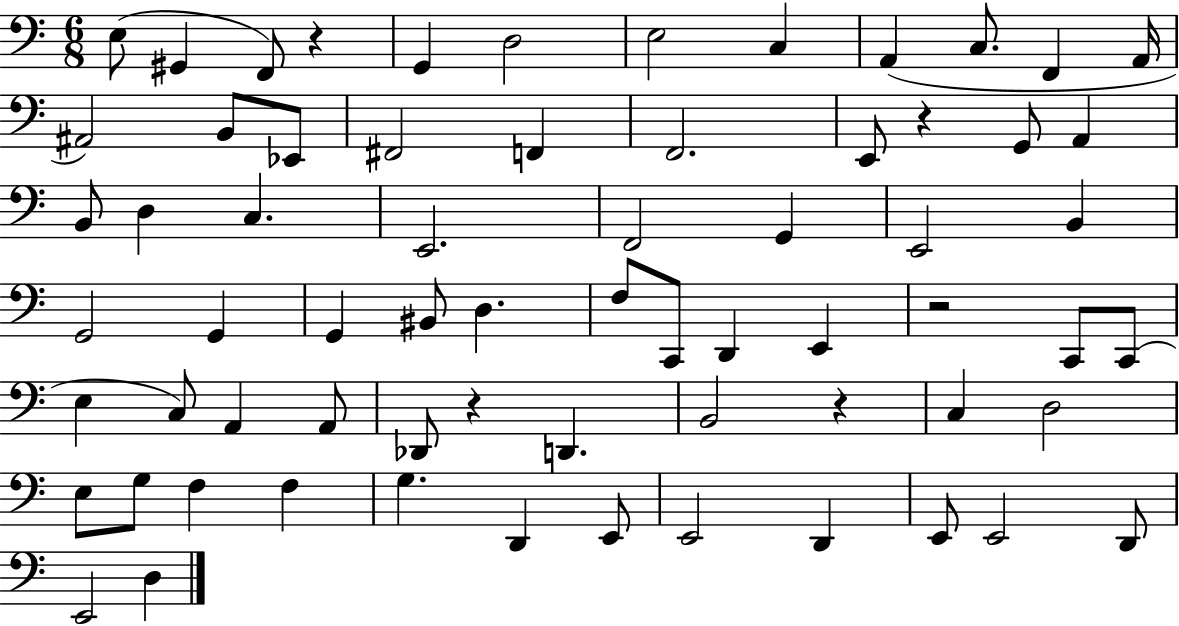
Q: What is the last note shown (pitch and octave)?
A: D3